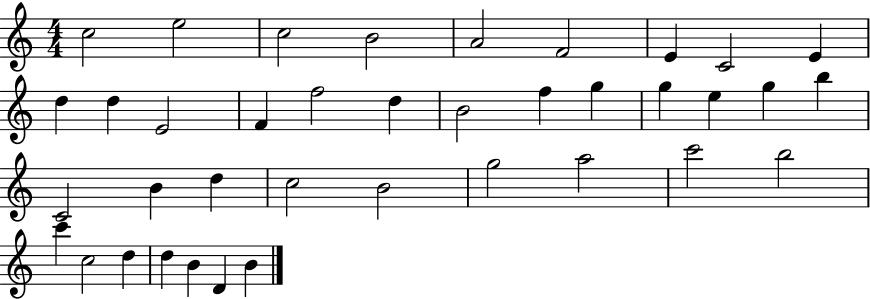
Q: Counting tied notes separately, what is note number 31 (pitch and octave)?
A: B5